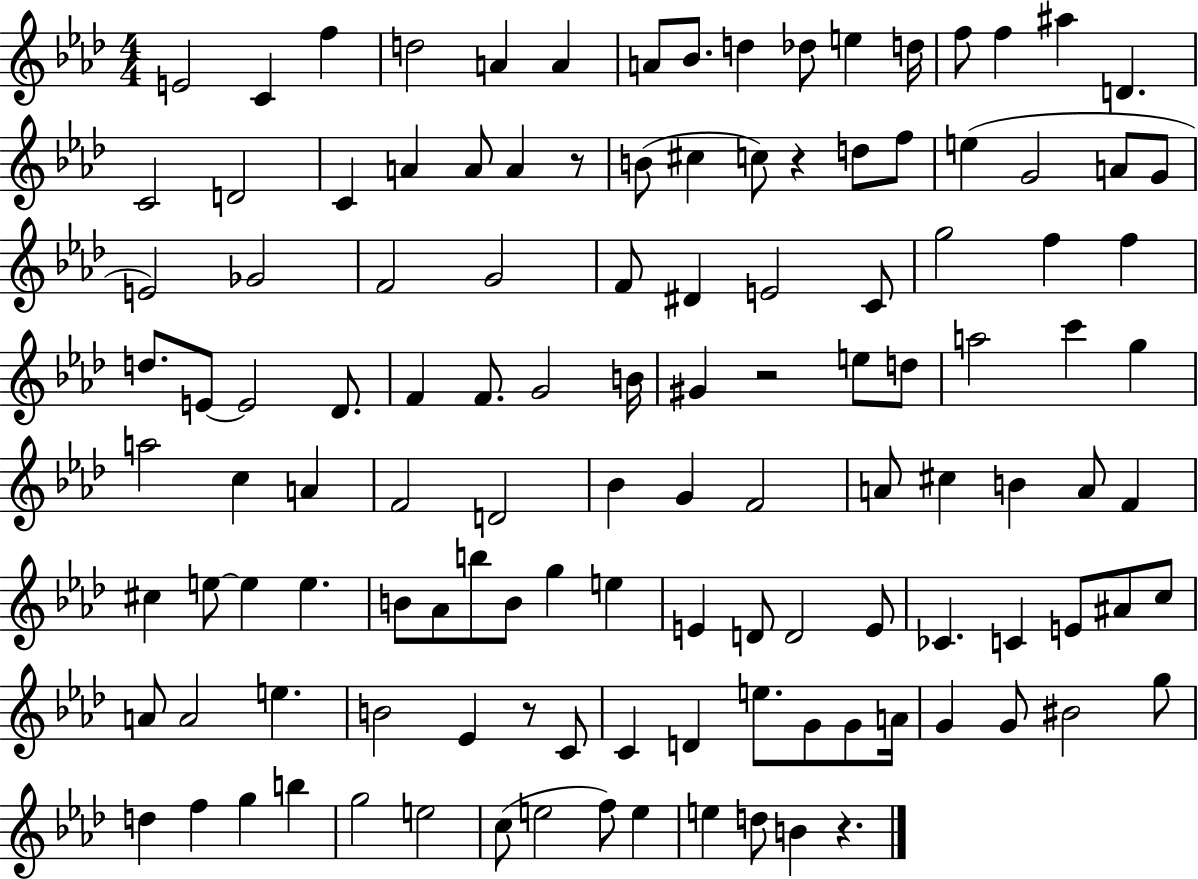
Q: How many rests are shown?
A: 5